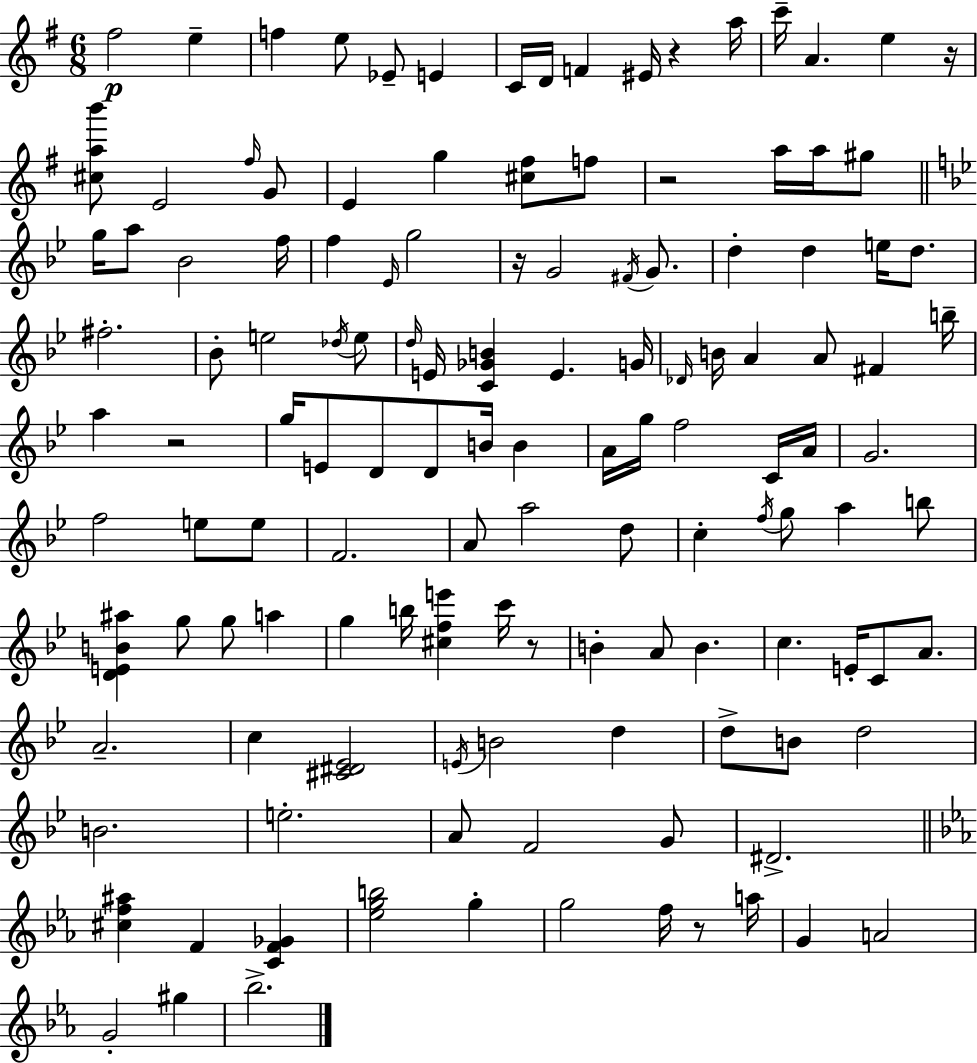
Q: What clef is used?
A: treble